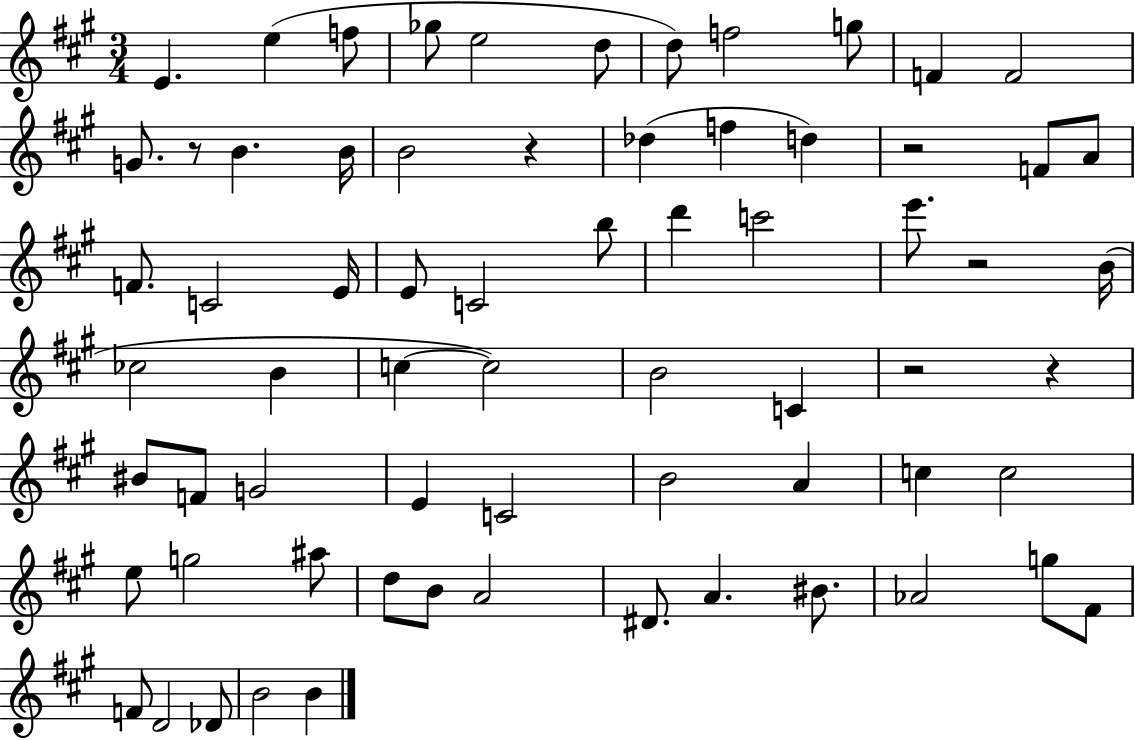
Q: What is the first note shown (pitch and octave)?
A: E4